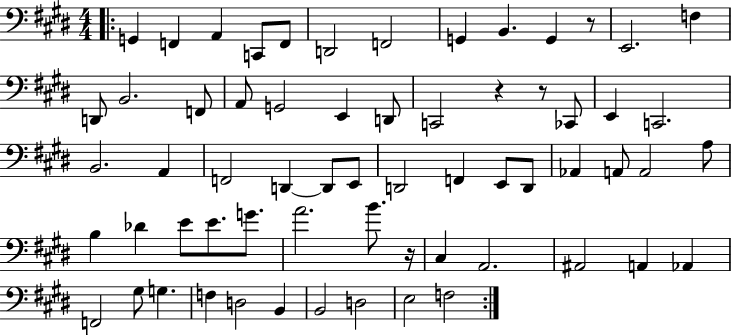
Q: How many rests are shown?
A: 4